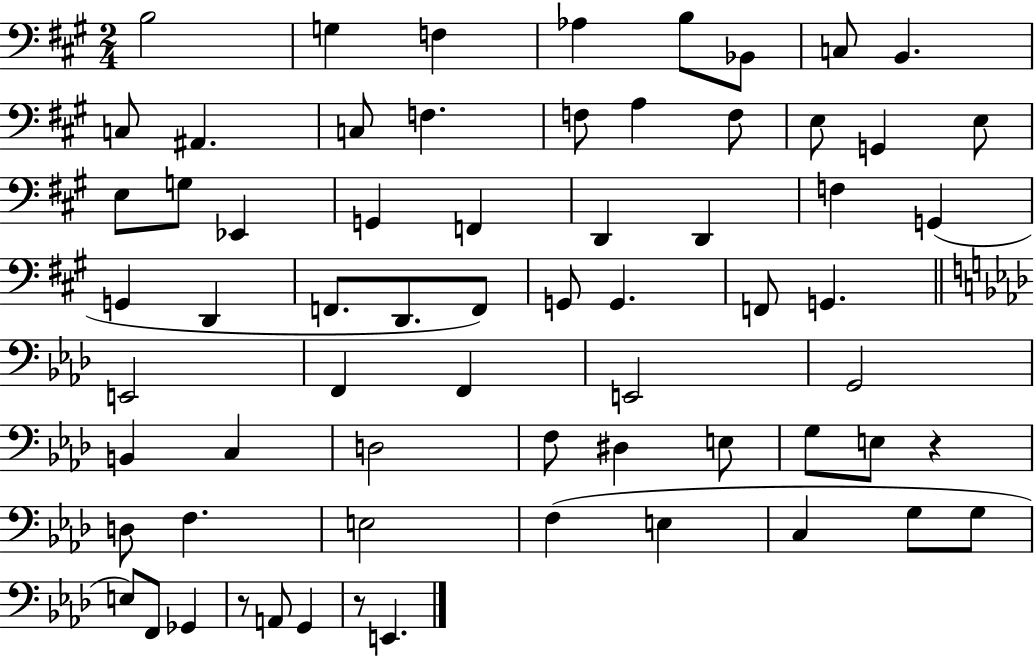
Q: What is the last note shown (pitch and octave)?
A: E2